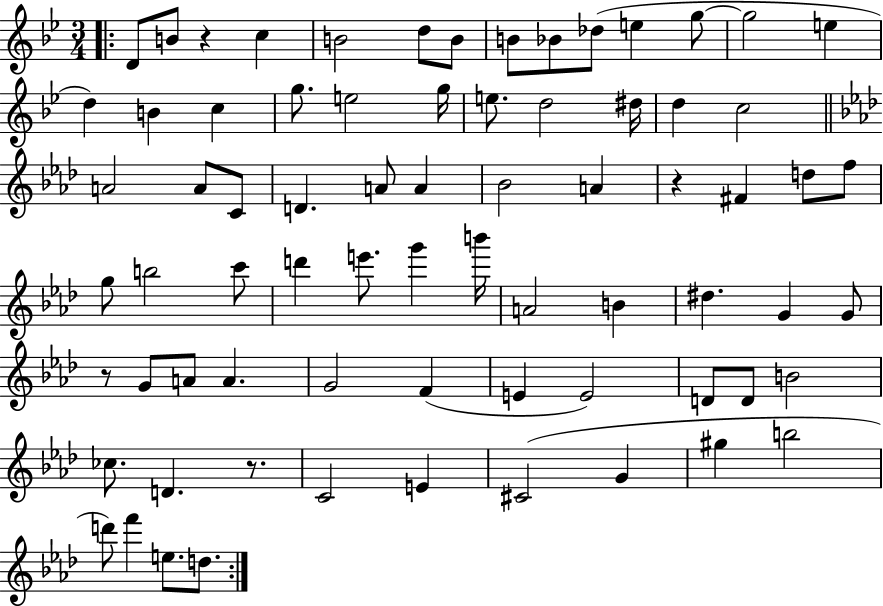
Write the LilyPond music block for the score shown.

{
  \clef treble
  \numericTimeSignature
  \time 3/4
  \key bes \major
  \repeat volta 2 { \bar ".|:" d'8 b'8 r4 c''4 | b'2 d''8 b'8 | b'8 bes'8 des''8( e''4 g''8~ | g''2 e''4 | \break d''4) b'4 c''4 | g''8. e''2 g''16 | e''8. d''2 dis''16 | d''4 c''2 | \break \bar "||" \break \key aes \major a'2 a'8 c'8 | d'4. a'8 a'4 | bes'2 a'4 | r4 fis'4 d''8 f''8 | \break g''8 b''2 c'''8 | d'''4 e'''8. g'''4 b'''16 | a'2 b'4 | dis''4. g'4 g'8 | \break r8 g'8 a'8 a'4. | g'2 f'4( | e'4 e'2) | d'8 d'8 b'2 | \break ces''8. d'4. r8. | c'2 e'4 | cis'2( g'4 | gis''4 b''2 | \break d'''8) f'''4 e''8. d''8. | }
}